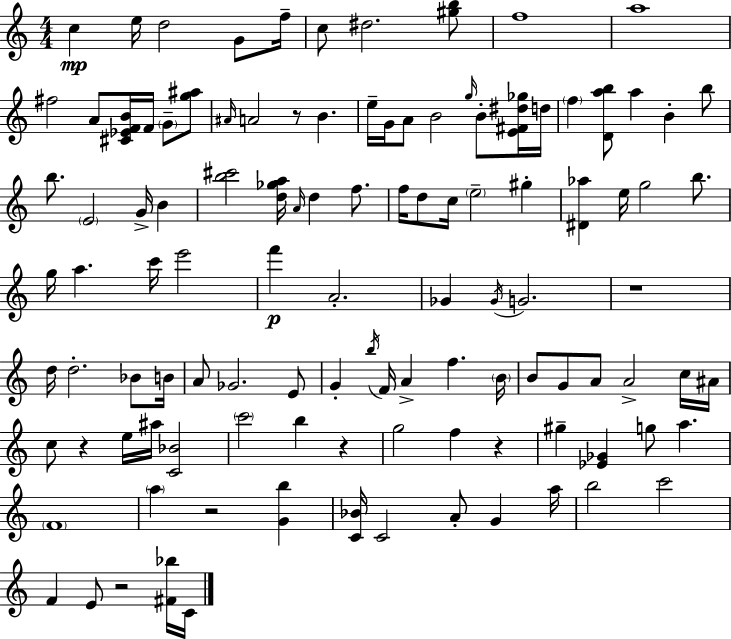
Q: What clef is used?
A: treble